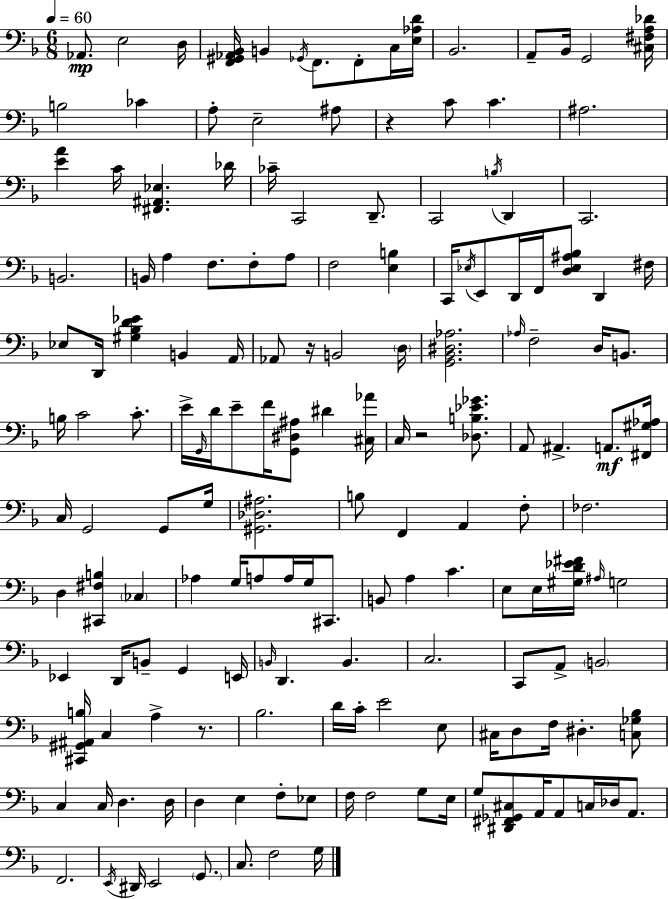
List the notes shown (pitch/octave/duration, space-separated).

Ab2/e. E3/h D3/s [F2,G#2,Ab2,Bb2]/s B2/q {Gb2/s} F2/e. F2/e C3/s [E3,Ab3,D4]/s Bb2/h. A2/e Bb2/s G2/h [C#3,F#3,A3,Db4]/s B3/h Cb4/q A3/e E3/h A#3/e R/q C4/e C4/q. A#3/h. [E4,A4]/q C4/s [F#2,A#2,Eb3]/q. Db4/s Cb4/s C2/h D2/e. C2/h {B3/s} D2/q C2/h. B2/h. B2/s A3/q F3/e. F3/e A3/e F3/h [E3,B3]/q C2/s {Eb3/s} E2/e D2/s F2/s [D3,Eb3,A#3,Bb3]/e D2/q F#3/s Eb3/e D2/s [G#3,Bb3,D4,Eb4]/q B2/q A2/s Ab2/e R/s B2/h D3/s [G2,Bb2,D#3,Ab3]/h. {Ab3/s} F3/h D3/s B2/e. B3/s C4/h C4/e. E4/s {G2/s} D4/s E4/e F4/s [G2,D#3,A#3]/e D#4/q [C#3,Ab4]/s C3/s R/h [Db3,B3,Eb4,Gb4]/e. A2/e A#2/q. A2/e. [F#2,G#3,Ab3]/s C3/s G2/h G2/e G3/s [G#2,Db3,A#3]/h. B3/e F2/q A2/q F3/e Fb3/h. D3/q [C#2,F#3,B3]/q Cb3/q Ab3/q G3/s A3/e A3/s G3/s C#2/e. B2/e A3/q C4/q. E3/e E3/s [G#3,D4,Eb4,F#4]/s {A#3/s} G3/h Eb2/q D2/s B2/e G2/q E2/s {B2/s} D2/q. B2/q. C3/h. C2/e A2/e B2/h [C#2,G#2,A#2,B3]/s C3/q A3/q R/e. Bb3/h. D4/s C4/s E4/h E3/e C#3/s D3/e F3/s D#3/q. [C3,Gb3,Bb3]/e C3/q C3/s D3/q. D3/s D3/q E3/q F3/e Eb3/e F3/s F3/h G3/e E3/s G3/e [D#2,F#2,Gb2,C#3]/e A2/s A2/e C3/s Db3/s A2/e. F2/h. {E2/s} D#2/s E2/h G2/e. C3/e. F3/h G3/s